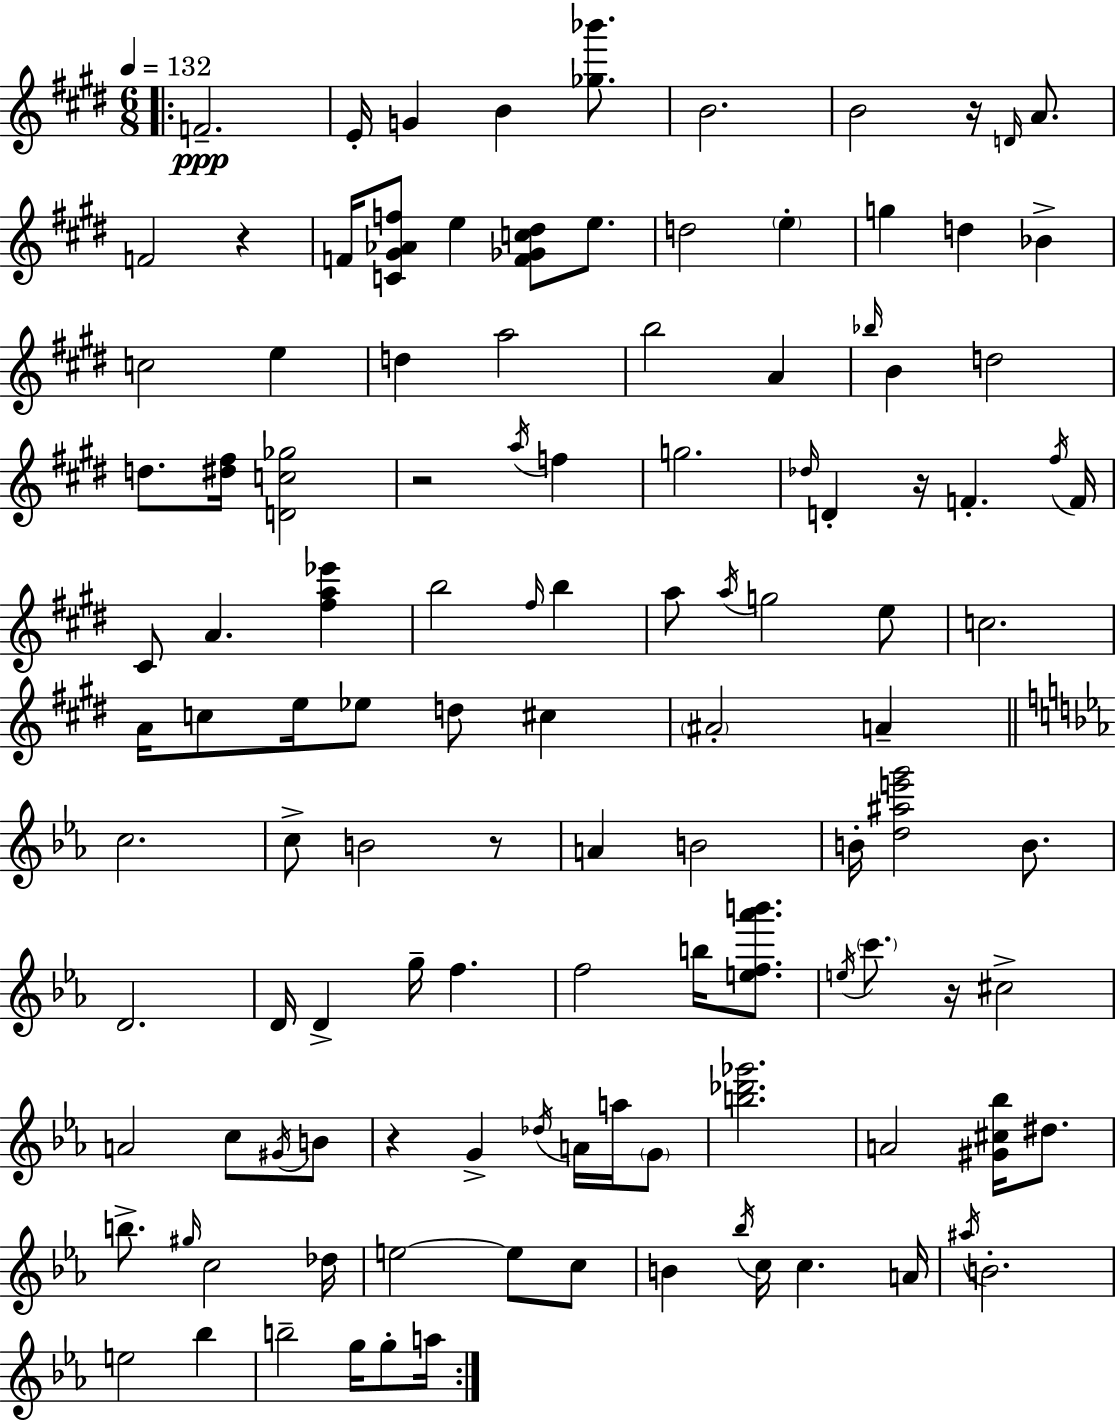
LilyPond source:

{
  \clef treble
  \numericTimeSignature
  \time 6/8
  \key e \major
  \tempo 4 = 132
  \repeat volta 2 { \bar ".|:" f'2.--\ppp | e'16-. g'4 b'4 <ges'' bes'''>8. | b'2. | b'2 r16 \grace { d'16 } a'8. | \break f'2 r4 | f'16 <c' gis' aes' f''>8 e''4 <f' ges' c'' dis''>8 e''8. | d''2 \parenthesize e''4-. | g''4 d''4 bes'4-> | \break c''2 e''4 | d''4 a''2 | b''2 a'4 | \grace { bes''16 } b'4 d''2 | \break d''8. <dis'' fis''>16 <d' c'' ges''>2 | r2 \acciaccatura { a''16 } f''4 | g''2. | \grace { des''16 } d'4-. r16 f'4.-. \acciaccatura { fis''16 } f'16 | \break cis'8 a'4. <fis'' a'' ees'''>4 | b''2 \grace { fis''16 } b''4 | a''8 \acciaccatura { a''16 } g''2 e''8 | c''2. | \break a'16 c''8 e''16 ees''8 d''8 cis''4 | \parenthesize ais'2-. a'4-- | \bar "||" \break \key ees \major c''2. | c''8-> b'2 r8 | a'4 b'2 | b'16-. <d'' ais'' e''' g'''>2 b'8. | \break d'2. | d'16 d'4-> g''16-- f''4. | f''2 b''16 <e'' f'' aes''' b'''>8. | \acciaccatura { e''16 } \parenthesize c'''8. r16 cis''2-> | \break a'2 c''8 \acciaccatura { gis'16 } b'8 | r4 g'4-> \acciaccatura { des''16 } a'16 a''16 \parenthesize g'8 | <b'' des''' ges'''>2. | a'2 <gis' cis'' bes''>16 dis''8. | \break b''8.-> \grace { gis''16 } c''2 des''16 | e''2~ e''8 c''8 | b'4 \acciaccatura { bes''16 } c''16 c''4. a'16 | \acciaccatura { ais''16 } b'2.-. | \break e''2 bes''4 | b''2-- g''16 g''8-. a''16 | }
}